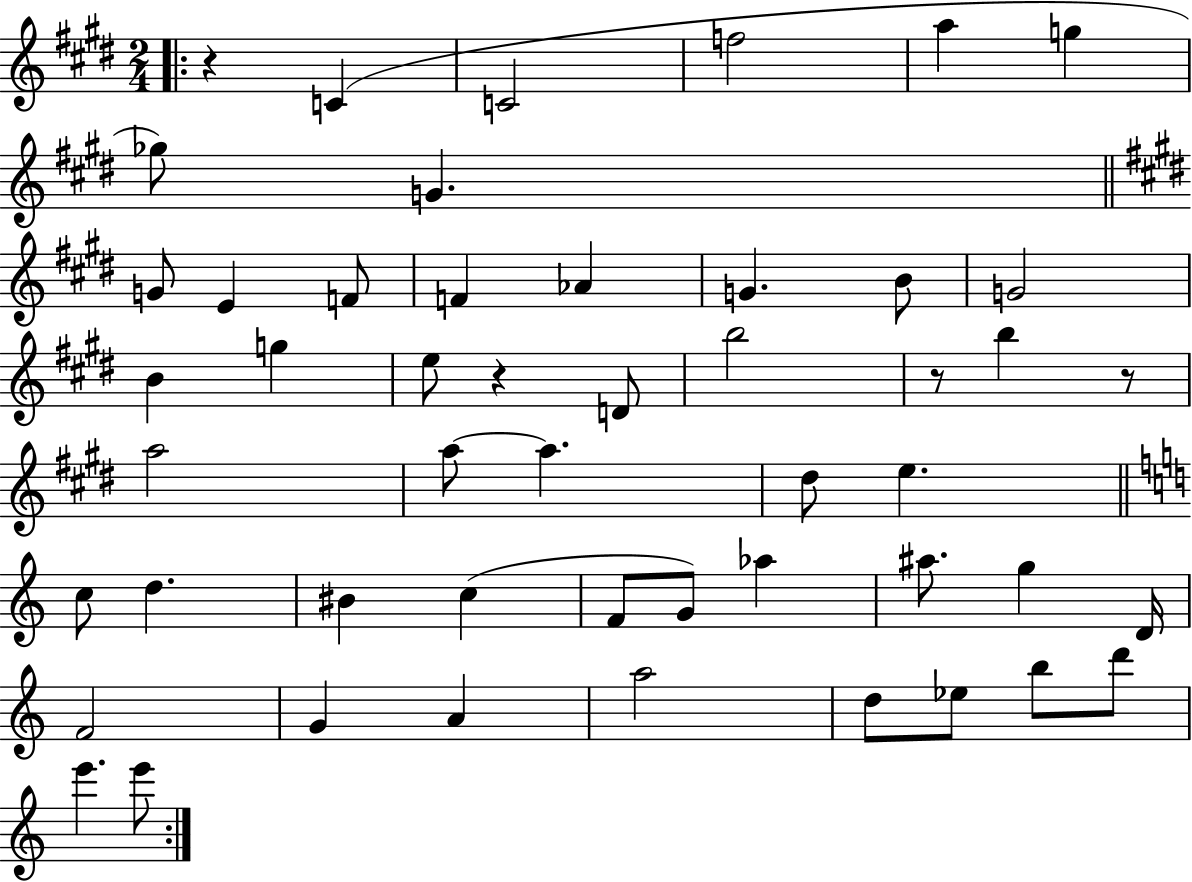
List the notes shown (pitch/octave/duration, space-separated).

R/q C4/q C4/h F5/h A5/q G5/q Gb5/e G4/q. G4/e E4/q F4/e F4/q Ab4/q G4/q. B4/e G4/h B4/q G5/q E5/e R/q D4/e B5/h R/e B5/q R/e A5/h A5/e A5/q. D#5/e E5/q. C5/e D5/q. B#4/q C5/q F4/e G4/e Ab5/q A#5/e. G5/q D4/s F4/h G4/q A4/q A5/h D5/e Eb5/e B5/e D6/e E6/q. E6/e